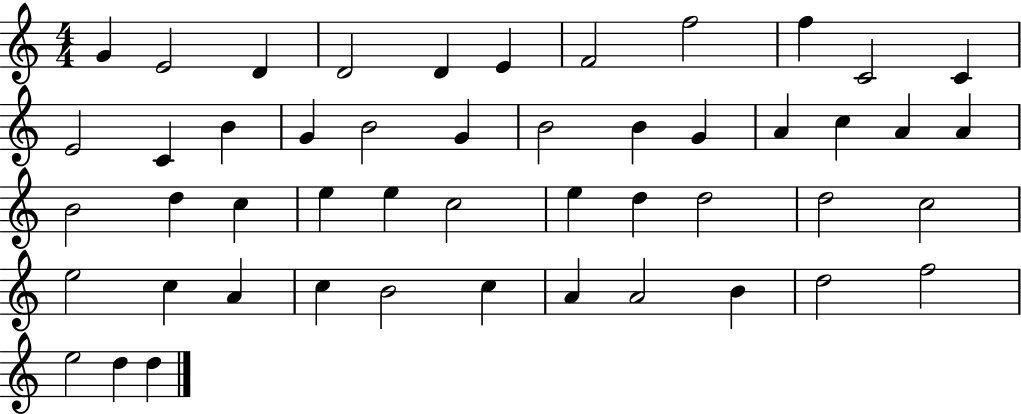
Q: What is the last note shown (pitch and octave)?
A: D5